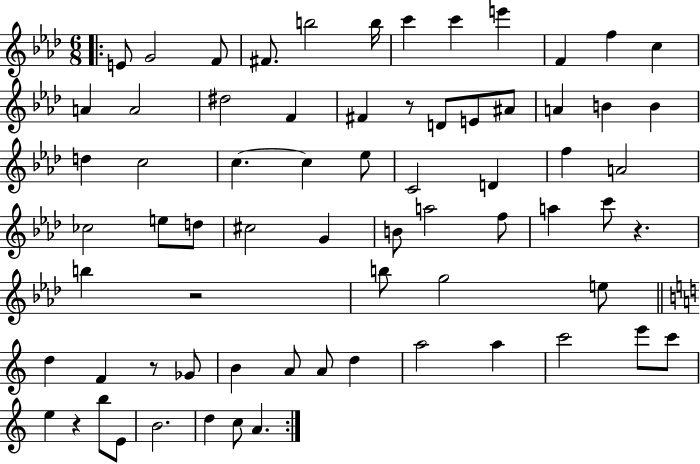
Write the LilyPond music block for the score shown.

{
  \clef treble
  \numericTimeSignature
  \time 6/8
  \key aes \major
  \repeat volta 2 { \bar ".|:" e'8 g'2 f'8 | fis'8. b''2 b''16 | c'''4 c'''4 e'''4 | f'4 f''4 c''4 | \break a'4 a'2 | dis''2 f'4 | fis'4 r8 d'8 e'8 ais'8 | a'4 b'4 b'4 | \break d''4 c''2 | c''4.~ c''4 ees''8 | c'2 d'4 | f''4 a'2 | \break ces''2 e''8 d''8 | cis''2 g'4 | b'8 a''2 f''8 | a''4 c'''8 r4. | \break b''4 r2 | b''8 g''2 e''8 | \bar "||" \break \key c \major d''4 f'4 r8 ges'8 | b'4 a'8 a'8 d''4 | a''2 a''4 | c'''2 e'''8 c'''8 | \break e''4 r4 b''8 e'8 | b'2. | d''4 c''8 a'4. | }
}